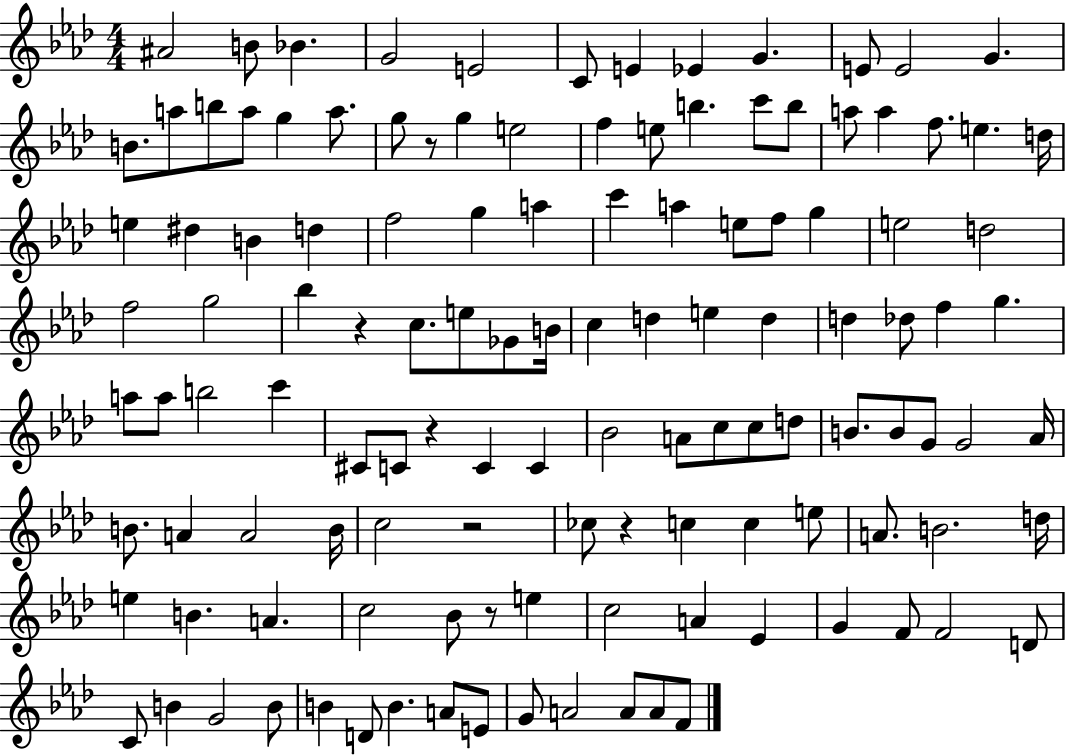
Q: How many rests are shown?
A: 6